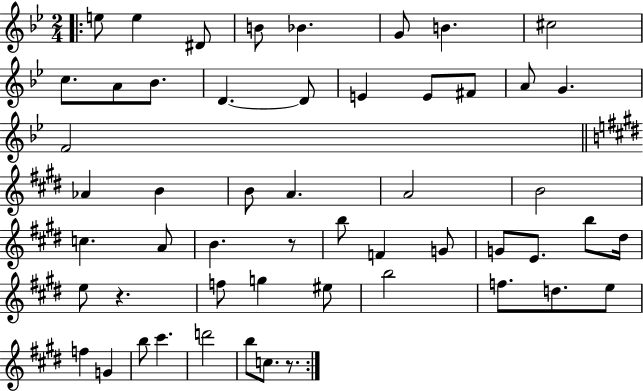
X:1
T:
M:2/4
L:1/8
K:Bb
|: =e =e2 ^D | =B _B3 | G =B3 | ^c4 |
c3/2 A B3/2 | D3- D | =E2 =E ^F | A G3 |
F4 ||
K:E
_A2 B2 | B A3 | A4 | B4 |
=c3 A | B3 z | b =F2 =G | =G E3/2 b d/2 |
e z3 | =f =g2 ^e | b4 | =f3/2 =d3/2 e |
=f2 =G2 | b c'3 | =d'4 | b =c3/2 z3/2 :|